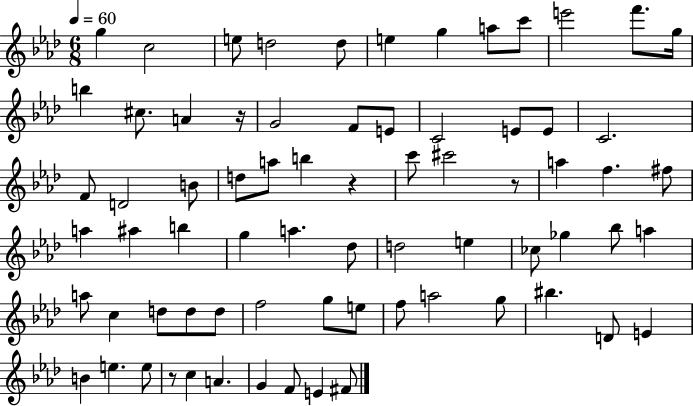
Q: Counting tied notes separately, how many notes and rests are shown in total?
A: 72